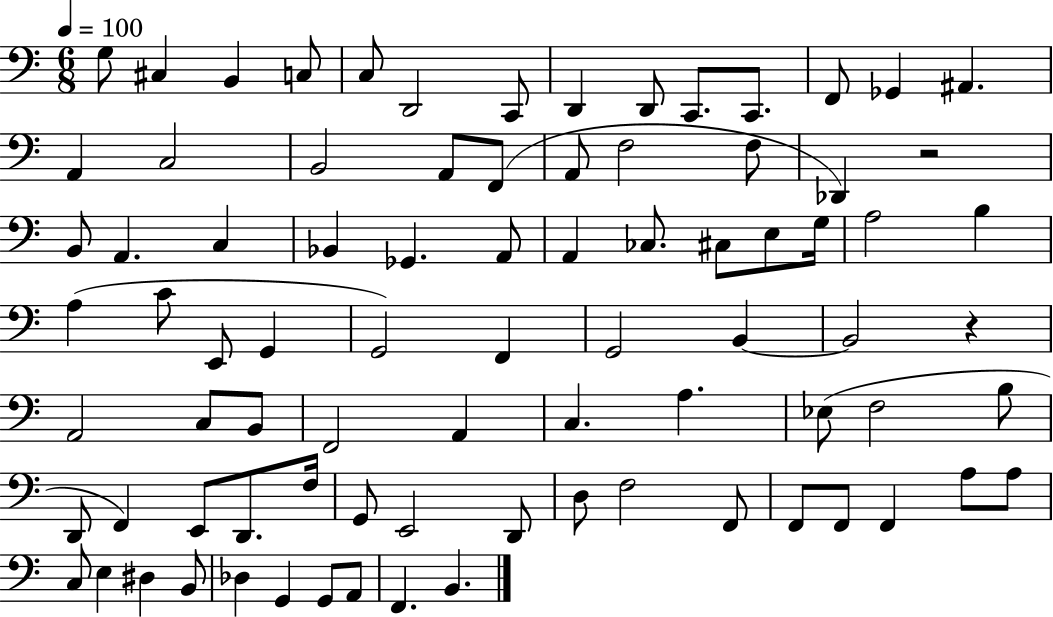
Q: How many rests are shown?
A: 2